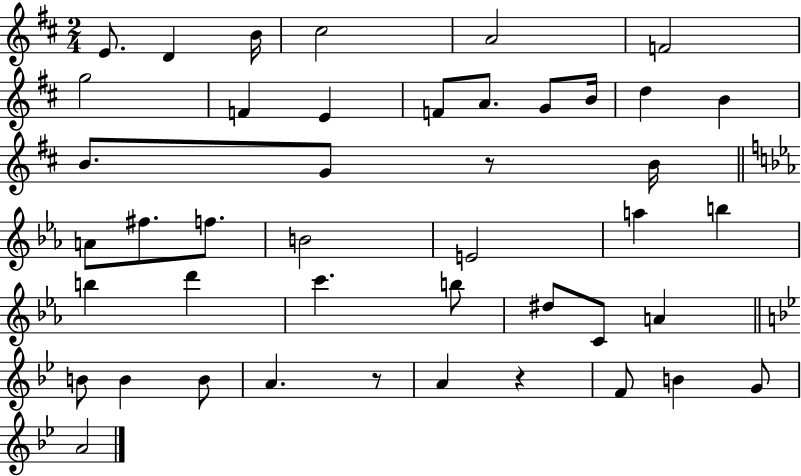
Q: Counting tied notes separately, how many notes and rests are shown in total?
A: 44